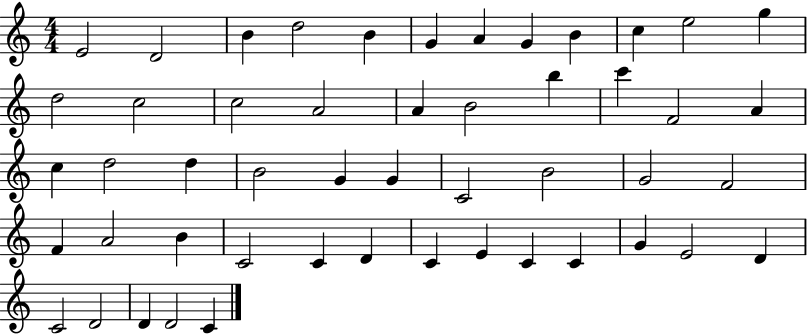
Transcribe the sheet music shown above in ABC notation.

X:1
T:
M:4/4
L:1/8
K:C
E4 D4 | B2 d4 B2 | G2 A2 G2 B2 | c2 e4 g2 |
d4 c4 | c4 A4 | A2 B4 b2 | c'2 F4 A2 |
c2 d4 d2 | B4 G2 G2 | C4 B4 | G4 F4 |
F2 A4 B2 | C4 C2 D2 | C2 E2 C2 C2 | G2 E4 D2 |
C4 D4 | D2 D4 C2 |]